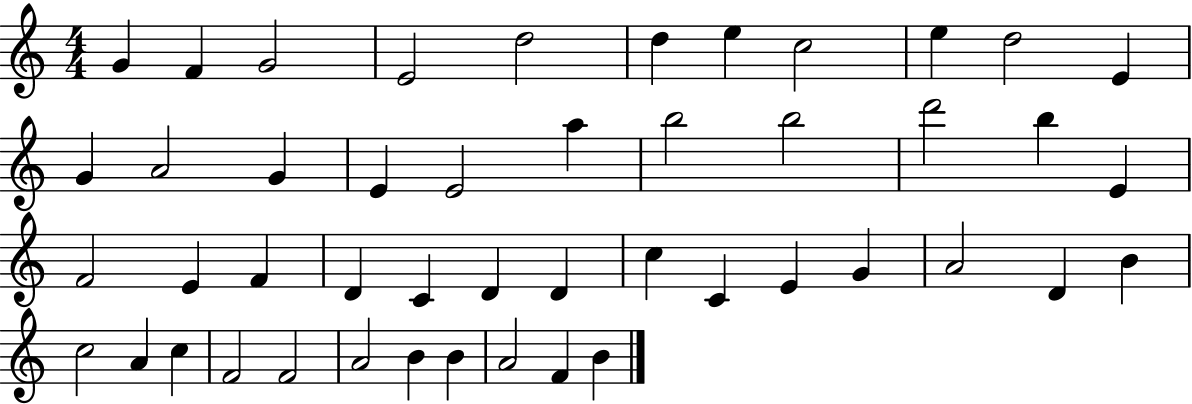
X:1
T:
M:4/4
L:1/8
K:C
G2 F2 G4 | E4 d4 | d2 e2 c4 | e2 d4 E2 |
G2 A4 G2 | E2 E4 a2 | b4 b4 | d'4 b2 E2 |
F4 E2 F2 | D2 C2 D2 D2 | c2 C2 E2 G2 | A4 D2 B2 |
c4 A2 c2 | F4 F4 | A4 B2 B2 | A4 F2 B2 |]